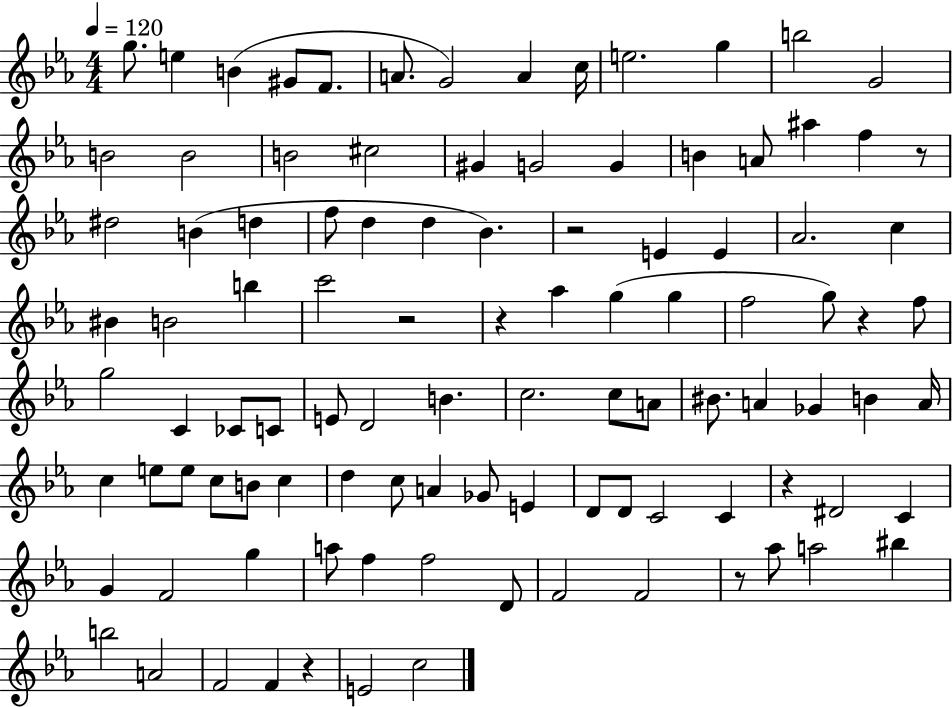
{
  \clef treble
  \numericTimeSignature
  \time 4/4
  \key ees \major
  \tempo 4 = 120
  g''8. e''4 b'4( gis'8 f'8. | a'8. g'2) a'4 c''16 | e''2. g''4 | b''2 g'2 | \break b'2 b'2 | b'2 cis''2 | gis'4 g'2 g'4 | b'4 a'8 ais''4 f''4 r8 | \break dis''2 b'4( d''4 | f''8 d''4 d''4 bes'4.) | r2 e'4 e'4 | aes'2. c''4 | \break bis'4 b'2 b''4 | c'''2 r2 | r4 aes''4 g''4( g''4 | f''2 g''8) r4 f''8 | \break g''2 c'4 ces'8 c'8 | e'8 d'2 b'4. | c''2. c''8 a'8 | bis'8. a'4 ges'4 b'4 a'16 | \break c''4 e''8 e''8 c''8 b'8 c''4 | d''4 c''8 a'4 ges'8 e'4 | d'8 d'8 c'2 c'4 | r4 dis'2 c'4 | \break g'4 f'2 g''4 | a''8 f''4 f''2 d'8 | f'2 f'2 | r8 aes''8 a''2 bis''4 | \break b''2 a'2 | f'2 f'4 r4 | e'2 c''2 | \bar "|."
}